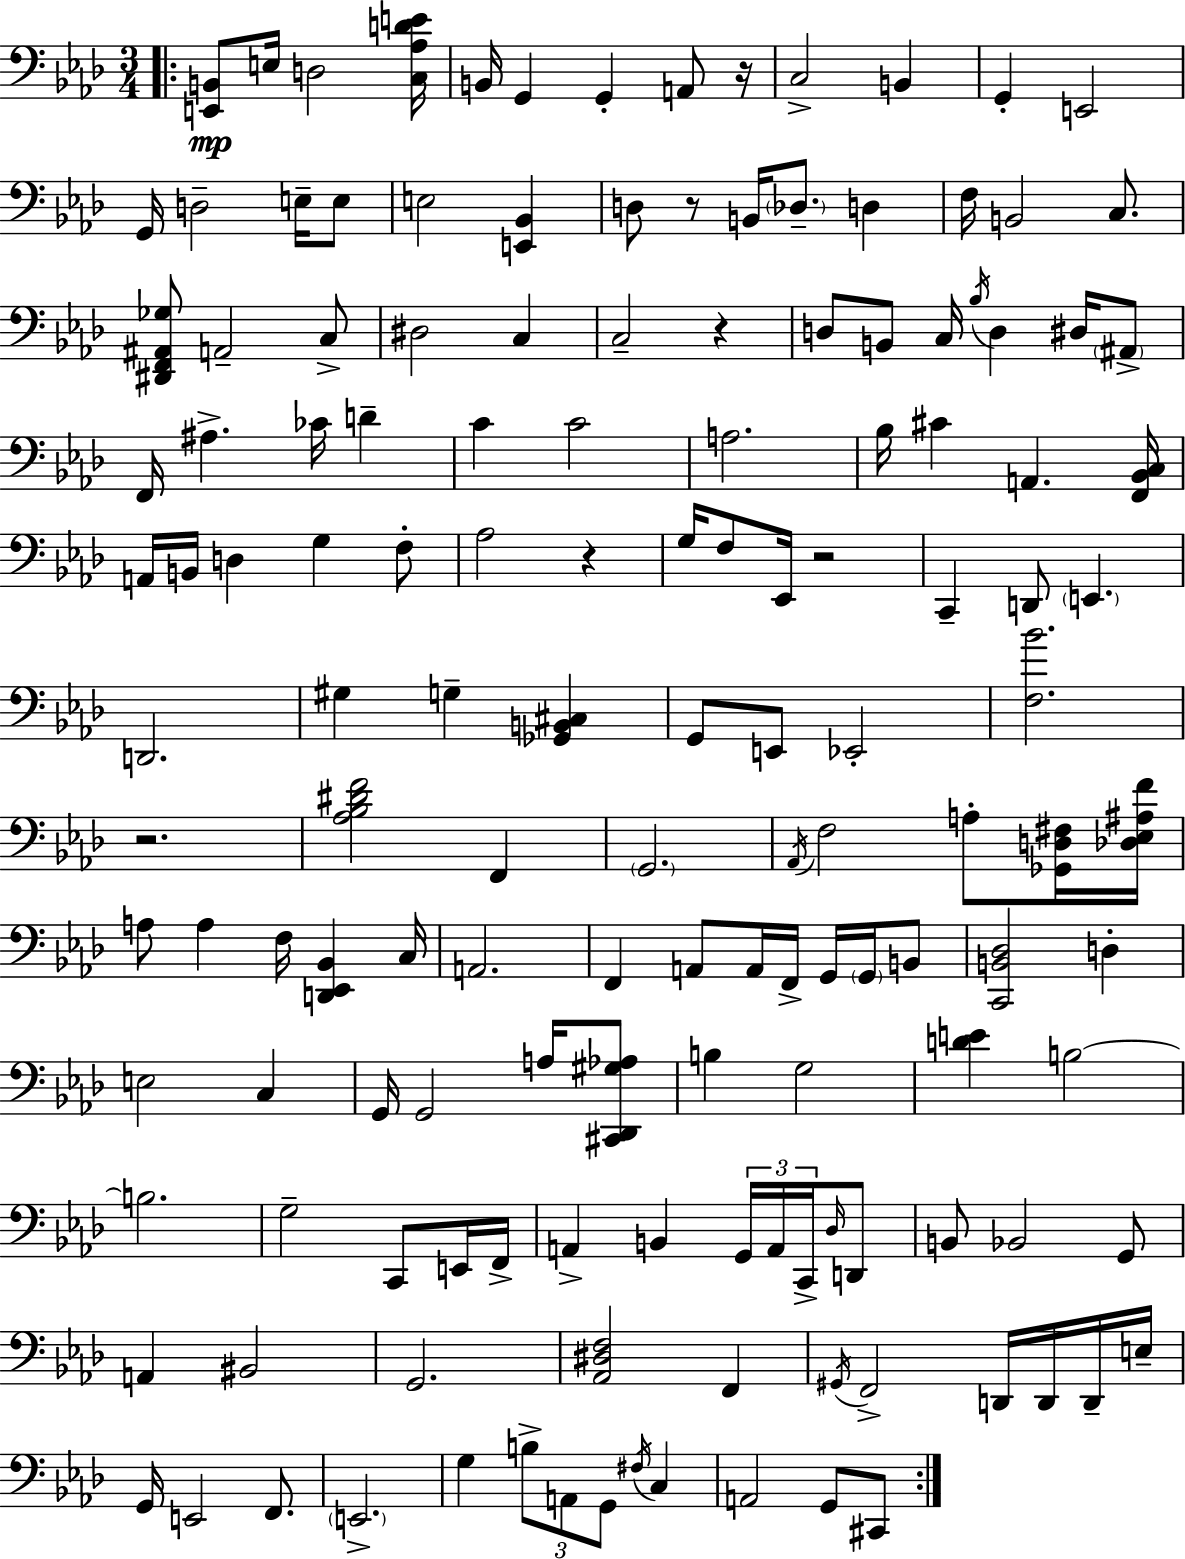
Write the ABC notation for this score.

X:1
T:
M:3/4
L:1/8
K:Fm clef=bass
|: !mp![=E,,=B,,] =E,/2 =D,4 [C,A,=D=E]/2 | =B,,/2 G,,2 .G,,2 =A,, z/2 | !accent!C,4 =B,,2 | .G,,2 =E,,4 |
G,,/2 !tenuto!=D,4 !tenuto!=E,/2 =E, | =E,4 [=E,,B,,]2 | =D, z =B,,/2 !tenuto!_D,3/2 =D,2 | F,/2 =B,,4 C,3/2 |
[^D,,F,,^A,,_G,] !tenuto!=A,,4 !accent!C, | ^D,4 C,2 | !tenuto!C,4 z2 | =D, =B,, C,/2 {/_B,/2} =D,2 ^D,/2 !accent!^A,, |
F,,/2 !accent!^A,3 _C/2 !tenuto!=D2 | C2 C4 | =A,6 | B,/2 ^C2 =A,,3 [F,,B,,=C,]/2 |
=A,,/2 =B,,/2 =D,2 G,2 .F, | A,4 z2 | G,/2 F, E,,/2 z4 | !tenuto!C,,2 =D,, =E,,3 |
=D,,6 | ^G,2 !tenuto!=G,2 [_G,,=B,,^C,]2 | G,, =E,, ._E,,4 | [F,B]6 |
z6 | [A,B,^DF]4 F,,2 | G,,6 | {/A,,/2} F,4 .=A, [_G,,=D,^F,]/2 [_D,E,^A,=F]/2 |
=A, =A,2 F,/2 [=D,,E,,B,,]2 C,/2 | =A,,6 | F,,2 =A,, =A,,/2 !accent!F,,/2 G,,/2 G,,/2 =B,, | [C,,=B,,D,]4 .=D,2 |
=E,4 C,2 | G,,/2 G,,4 =A,/2 [^C,,D,,^G,_A,] | =B,2 G,4 | [=D=E]2 =B,4- |
=B,6 | !tenuto!G,4 C,, =E,,/2 !accent!F,,/2 | !accent!=A,,2 =B,,2 (3G,,/2 =A,,/2 !accent!C,,/2 {D,/2} =D,, | =B,, _B,,4 G,, |
=A,,2 ^B,,4 | G,,6 | [A,,^D,F,]4 F,,2 | {/^G,,/2} !accent!F,,4 =D,,/2 =D,,/2 !tenuto!=D,,/2 !tenuto!=E,/2 |
G,,/2 =E,,4 F,,3/2 | !accent!=E,,6 | G,2 (3!accent!=B, =A,, G,, {/^F,/2} C,2 | =A,,4 G,, ^C,, :|